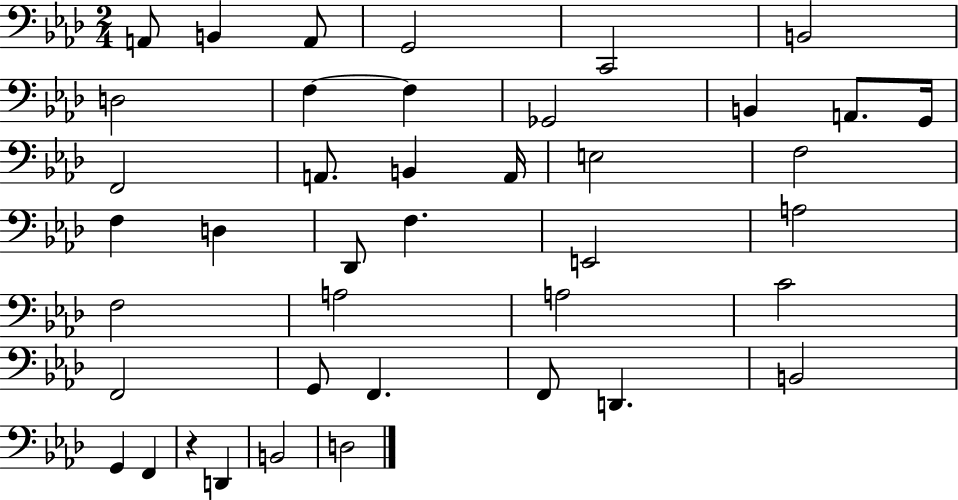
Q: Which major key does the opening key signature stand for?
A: Ab major